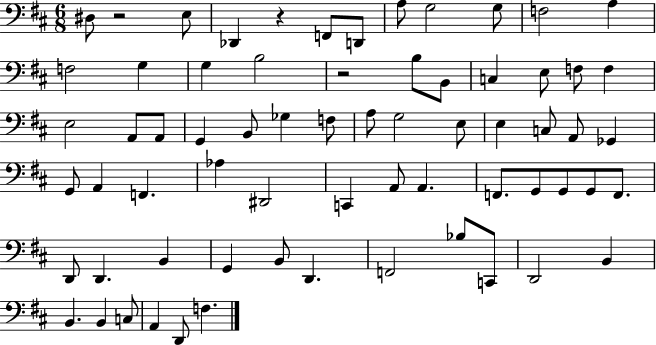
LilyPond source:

{
  \clef bass
  \numericTimeSignature
  \time 6/8
  \key d \major
  dis8 r2 e8 | des,4 r4 f,8 d,8 | a8 g2 g8 | f2 a4 | \break f2 g4 | g4 b2 | r2 b8 b,8 | c4 e8 f8 f4 | \break e2 a,8 a,8 | g,4 b,8 ges4 f8 | a8 g2 e8 | e4 c8 a,8 ges,4 | \break g,8 a,4 f,4. | aes4 dis,2 | c,4 a,8 a,4. | f,8. g,8 g,8 g,8 f,8. | \break d,8 d,4. b,4 | g,4 b,8 d,4. | f,2 bes8 c,8 | d,2 b,4 | \break b,4. b,4 c8 | a,4 d,8 f4. | \bar "|."
}